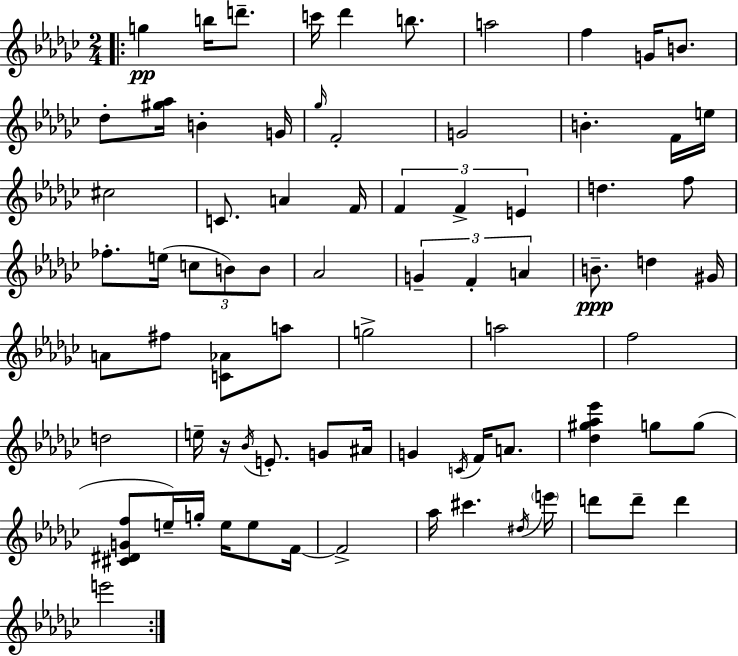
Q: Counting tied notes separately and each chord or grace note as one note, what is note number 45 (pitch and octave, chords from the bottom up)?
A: A5